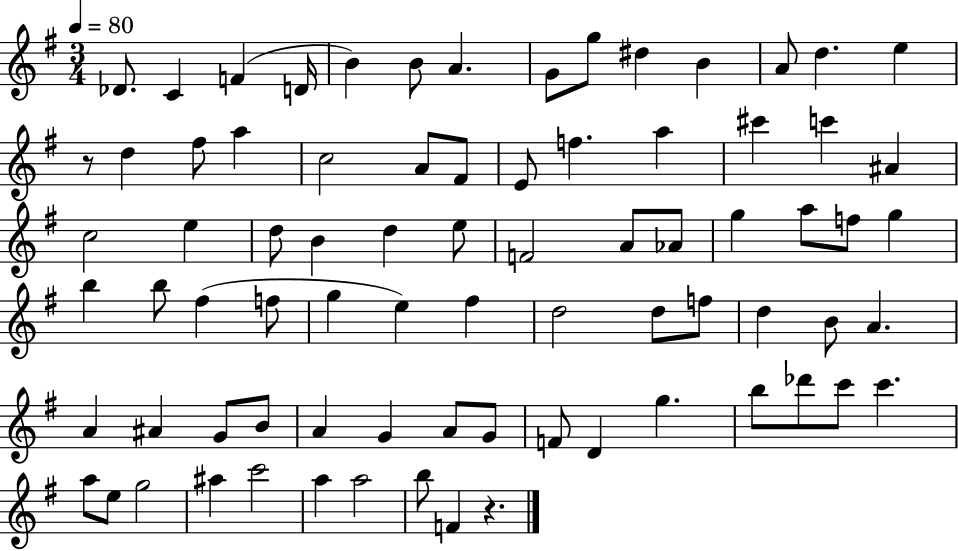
Db4/e. C4/q F4/q D4/s B4/q B4/e A4/q. G4/e G5/e D#5/q B4/q A4/e D5/q. E5/q R/e D5/q F#5/e A5/q C5/h A4/e F#4/e E4/e F5/q. A5/q C#6/q C6/q A#4/q C5/h E5/q D5/e B4/q D5/q E5/e F4/h A4/e Ab4/e G5/q A5/e F5/e G5/q B5/q B5/e F#5/q F5/e G5/q E5/q F#5/q D5/h D5/e F5/e D5/q B4/e A4/q. A4/q A#4/q G4/e B4/e A4/q G4/q A4/e G4/e F4/e D4/q G5/q. B5/e Db6/e C6/e C6/q. A5/e E5/e G5/h A#5/q C6/h A5/q A5/h B5/e F4/q R/q.